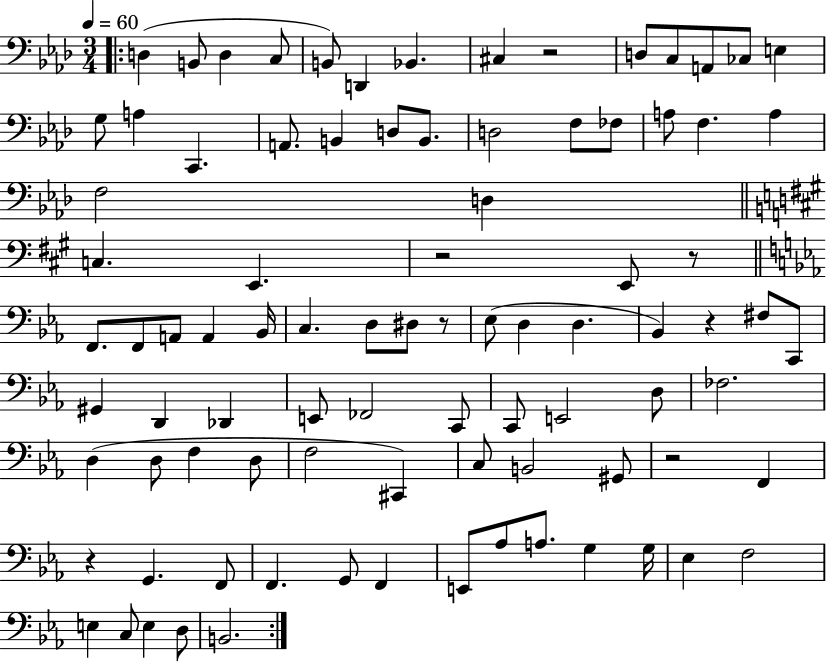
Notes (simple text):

D3/q B2/e D3/q C3/e B2/e D2/q Bb2/q. C#3/q R/h D3/e C3/e A2/e Cb3/e E3/q G3/e A3/q C2/q. A2/e. B2/q D3/e B2/e. D3/h F3/e Fb3/e A3/e F3/q. A3/q F3/h D3/q C3/q. E2/q. R/h E2/e R/e F2/e. F2/e A2/e A2/q Bb2/s C3/q. D3/e D#3/e R/e Eb3/e D3/q D3/q. Bb2/q R/q F#3/e C2/e G#2/q D2/q Db2/q E2/e Fb2/h C2/e C2/e E2/h D3/e Fb3/h. D3/q D3/e F3/q D3/e F3/h C#2/q C3/e B2/h G#2/e R/h F2/q R/q G2/q. F2/e F2/q. G2/e F2/q E2/e Ab3/e A3/e. G3/q G3/s Eb3/q F3/h E3/q C3/e E3/q D3/e B2/h.